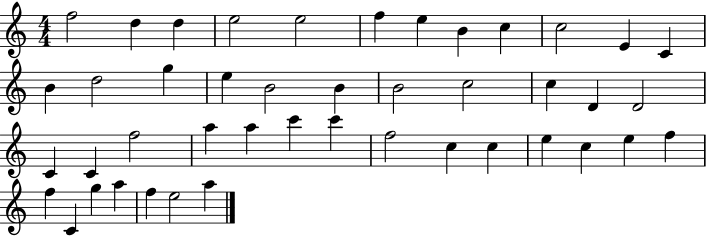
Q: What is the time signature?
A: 4/4